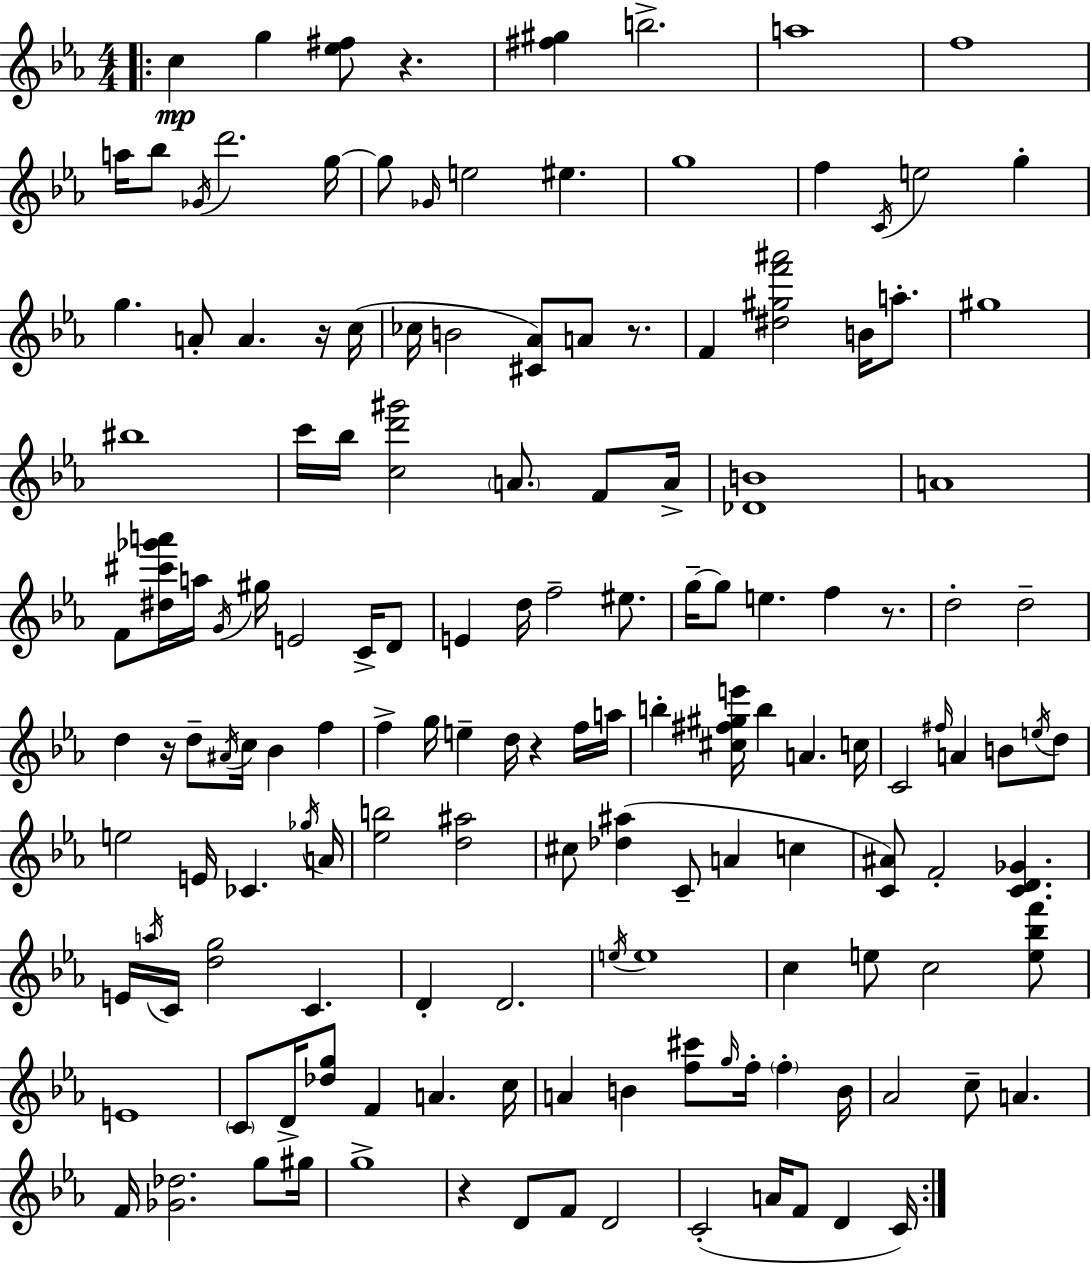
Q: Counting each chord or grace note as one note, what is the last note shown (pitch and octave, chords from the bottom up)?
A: C4